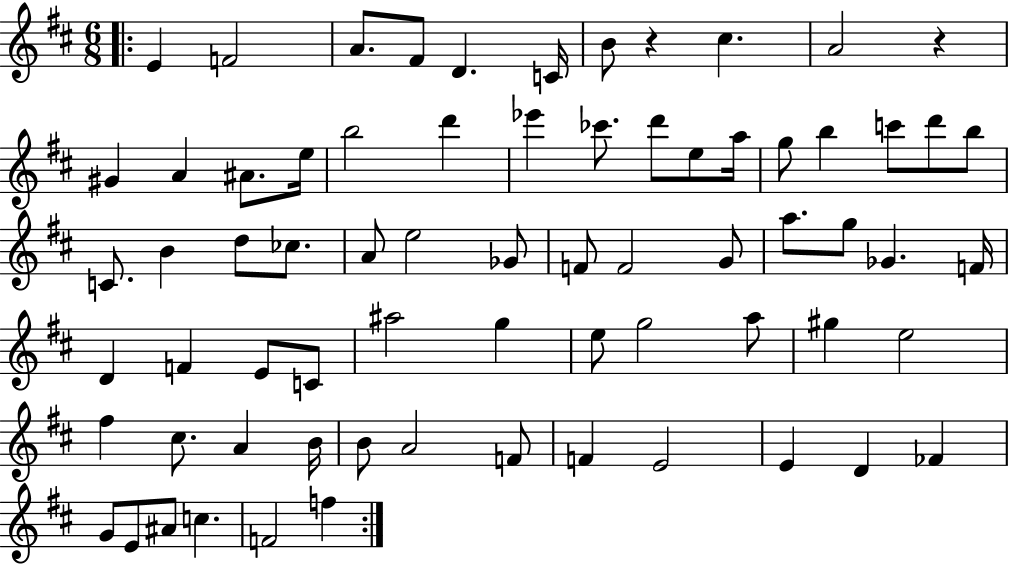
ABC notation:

X:1
T:
M:6/8
L:1/8
K:D
|: E2 =F4 | A3/2 F D3 =C/2 | B z2 c3 | A4 z2 |
^G2 A2 ^A3/2 e/2 | b4 d'2 | _e'2 _c'3/2 d' =e a/2 | g b2 =c' d' b |
=C3/2 B2 d _c3/2 | A e4 _G | =F =F4 G | a3/2 g _G3 =F/2 |
D2 =F2 E =C | ^a4 g2 | e g4 a | ^g2 e4 |
f2 c3/2 A2 B/2 | B A4 =F | =F2 E4 | E2 D2 _F2 |
G E ^A =c3 | =F4 =f2 :|